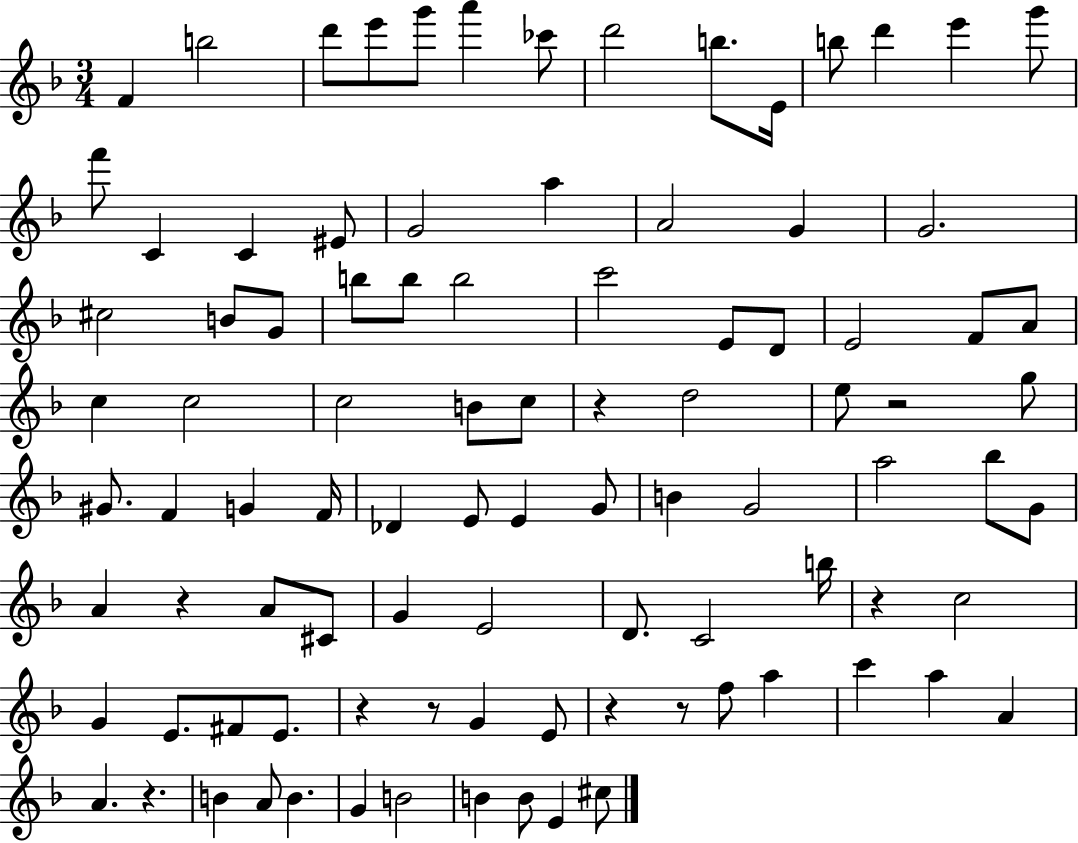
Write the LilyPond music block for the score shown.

{
  \clef treble
  \numericTimeSignature
  \time 3/4
  \key f \major
  f'4 b''2 | d'''8 e'''8 g'''8 a'''4 ces'''8 | d'''2 b''8. e'16 | b''8 d'''4 e'''4 g'''8 | \break f'''8 c'4 c'4 eis'8 | g'2 a''4 | a'2 g'4 | g'2. | \break cis''2 b'8 g'8 | b''8 b''8 b''2 | c'''2 e'8 d'8 | e'2 f'8 a'8 | \break c''4 c''2 | c''2 b'8 c''8 | r4 d''2 | e''8 r2 g''8 | \break gis'8. f'4 g'4 f'16 | des'4 e'8 e'4 g'8 | b'4 g'2 | a''2 bes''8 g'8 | \break a'4 r4 a'8 cis'8 | g'4 e'2 | d'8. c'2 b''16 | r4 c''2 | \break g'4 e'8. fis'8 e'8. | r4 r8 g'4 e'8 | r4 r8 f''8 a''4 | c'''4 a''4 a'4 | \break a'4. r4. | b'4 a'8 b'4. | g'4 b'2 | b'4 b'8 e'4 cis''8 | \break \bar "|."
}